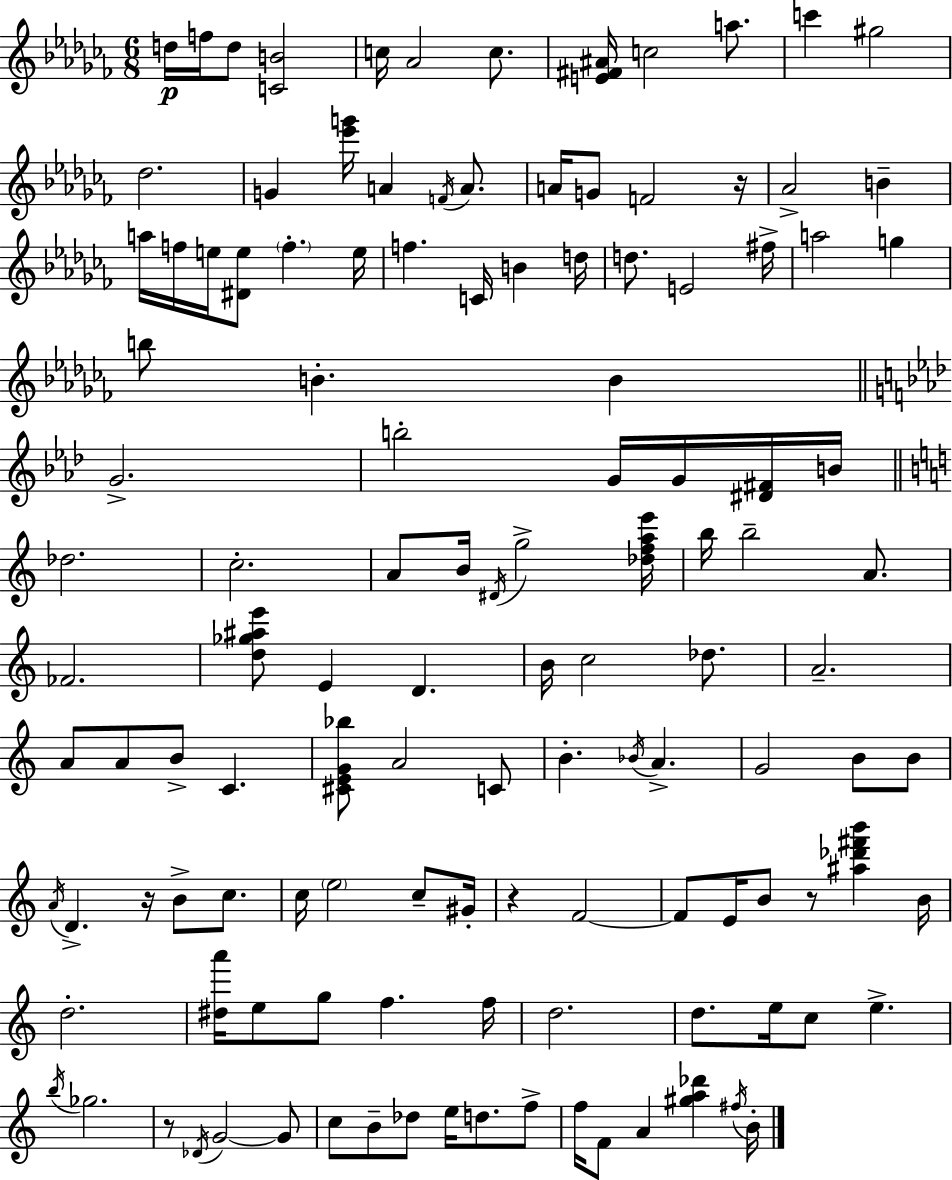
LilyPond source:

{
  \clef treble
  \numericTimeSignature
  \time 6/8
  \key aes \minor
  d''16\p f''16 d''8 <c' b'>2 | c''16 aes'2 c''8. | <e' fis' ais'>16 c''2 a''8. | c'''4 gis''2 | \break des''2. | g'4 <ees''' g'''>16 a'4 \acciaccatura { f'16 } a'8. | a'16 g'8 f'2 r16 | aes'2-> b'4-- | \break a''16 f''16 e''16 <dis' e''>8 \parenthesize f''4.-. e''16 | f''4. c'16 b'4 d''16 | d''8. e'2 fis''16-> | a''2 g''4 | \break b''8 b'4.-. b'4 | \bar "||" \break \key f \minor g'2.-> | b''2-. g'16 g'16 <dis' fis'>16 b'16 | \bar "||" \break \key c \major des''2. | c''2.-. | a'8 b'16 \acciaccatura { dis'16 } g''2-> <des'' f'' a'' e'''>16 | b''16 b''2-- a'8. | \break fes'2. | <d'' ges'' ais'' e'''>8 e'4 d'4. | b'16 c''2 des''8. | a'2.-- | \break a'8 a'8 b'8-> c'4. | <cis' e' g' bes''>8 a'2 c'8 | b'4.-. \acciaccatura { bes'16 } a'4.-> | g'2 b'8 b'8 | \break \acciaccatura { a'16 } d'4.-> r16 b'8-> c''8. | c''16 \parenthesize e''2 c''8-- gis'16-. | r4 f'2~ | f'8 e'16 b'8 r8 <ais'' des''' fis''' b'''>4 b'16 | \break d''2.-. | <dis'' a'''>16 e''8 g''8 f''4. f''16 | d''2. | d''8. e''16 c''8 e''4.-> | \break \acciaccatura { b''16 } ges''2. | r8 \acciaccatura { des'16 } g'2~ g'8 | c''8 b'8-- des''8 e''16 d''8. f''8-> | f''16 f'8 a'4 <gis'' a'' des'''>4 \acciaccatura { fis''16 } b'16-. | \break \bar "|."
}